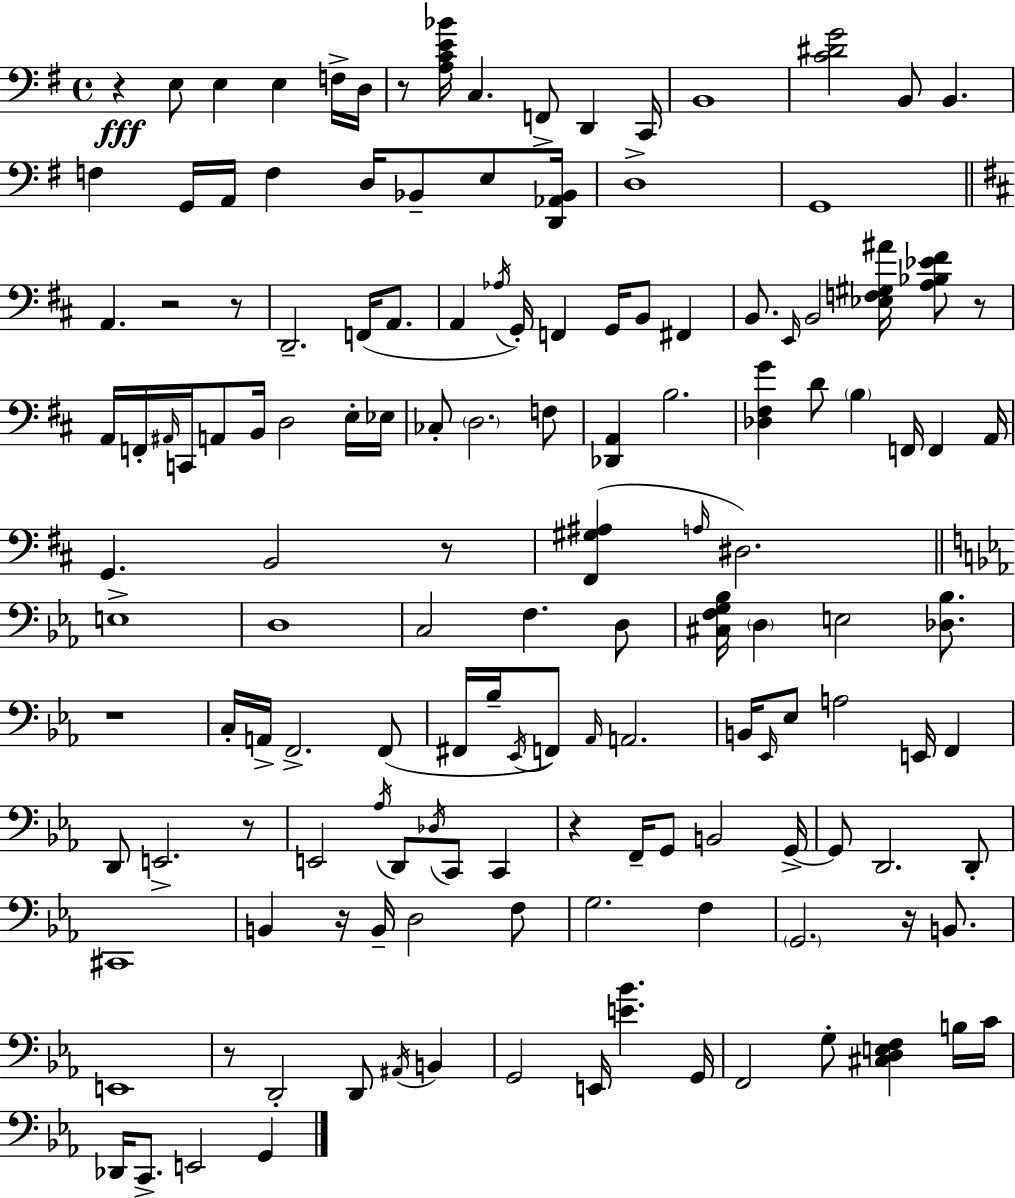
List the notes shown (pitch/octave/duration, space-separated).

R/q E3/e E3/q E3/q F3/s D3/s R/e [A3,C4,E4,Bb4]/s C3/q. F2/e D2/q C2/s B2/w [C4,D#4,G4]/h B2/e B2/q. F3/q G2/s A2/s F3/q D3/s Bb2/e E3/e [D2,Ab2,Bb2]/s D3/w G2/w A2/q. R/h R/e D2/h. F2/s A2/e. A2/q {Ab3/s} G2/s F2/q G2/s B2/e F#2/q B2/e. {E2/s} B2/h [Eb3,F3,G#3,A#4]/s [A3,Bb3,Eb4,F#4]/e R/e A2/s F2/s {A#2/s} C2/s A2/e B2/s D3/h E3/s Eb3/s Cb3/e D3/h. F3/e [Db2,A2]/q B3/h. [Db3,F#3,G4]/q D4/e B3/q F2/s F2/q A2/s G2/q. B2/h R/e [F#2,G#3,A#3]/q {A3/s} D#3/h. E3/w D3/w C3/h F3/q. D3/e [C#3,F3,G3,Bb3]/s D3/q E3/h [Db3,Bb3]/e. R/w C3/s A2/s F2/h. F2/e F#2/s Bb3/s {Eb2/s} F2/e {Ab2/s} A2/h. B2/s {Eb2/s} Eb3/e A3/h E2/s F2/q D2/e E2/h. R/e E2/h {Ab3/s} D2/e {Db3/s} C2/e C2/q R/q F2/s G2/e B2/h G2/s G2/e D2/h. D2/e C#2/w B2/q R/s B2/s D3/h F3/e G3/h. F3/q G2/h. R/s B2/e. E2/w R/e D2/h D2/e {A#2/s} B2/q G2/h E2/s [E4,Bb4]/q. G2/s F2/h G3/e [C#3,D3,E3,F3]/q B3/s C4/s Db2/s C2/e. E2/h G2/q